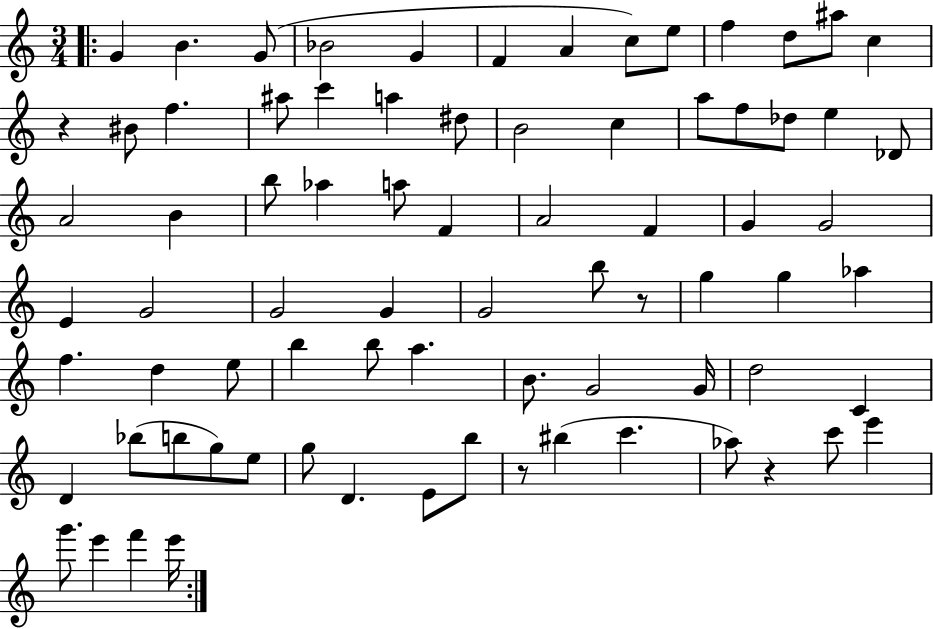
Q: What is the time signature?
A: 3/4